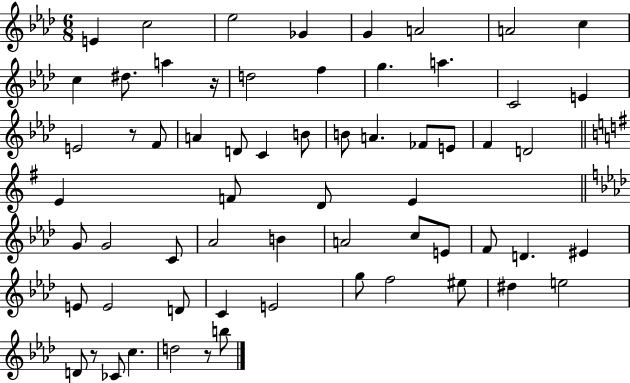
{
  \clef treble
  \numericTimeSignature
  \time 6/8
  \key aes \major
  e'4 c''2 | ees''2 ges'4 | g'4 a'2 | a'2 c''4 | \break c''4 dis''8. a''4 r16 | d''2 f''4 | g''4. a''4. | c'2 e'4 | \break e'2 r8 f'8 | a'4 d'8 c'4 b'8 | b'8 a'4. fes'8 e'8 | f'4 d'2 | \break \bar "||" \break \key e \minor e'4 f'8 d'8 e'4 | \bar "||" \break \key aes \major g'8 g'2 c'8 | aes'2 b'4 | a'2 c''8 e'8 | f'8 d'4. eis'4 | \break e'8 e'2 d'8 | c'4 e'2 | g''8 f''2 eis''8 | dis''4 e''2 | \break d'8 r8 ces'8 c''4. | d''2 r8 b''8 | \bar "|."
}